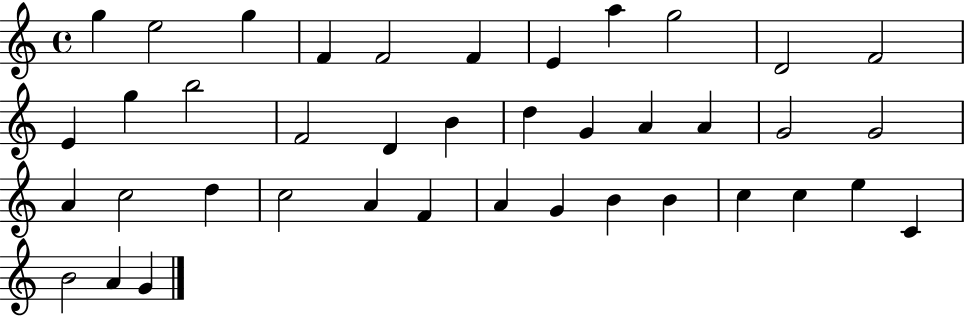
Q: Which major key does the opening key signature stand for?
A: C major